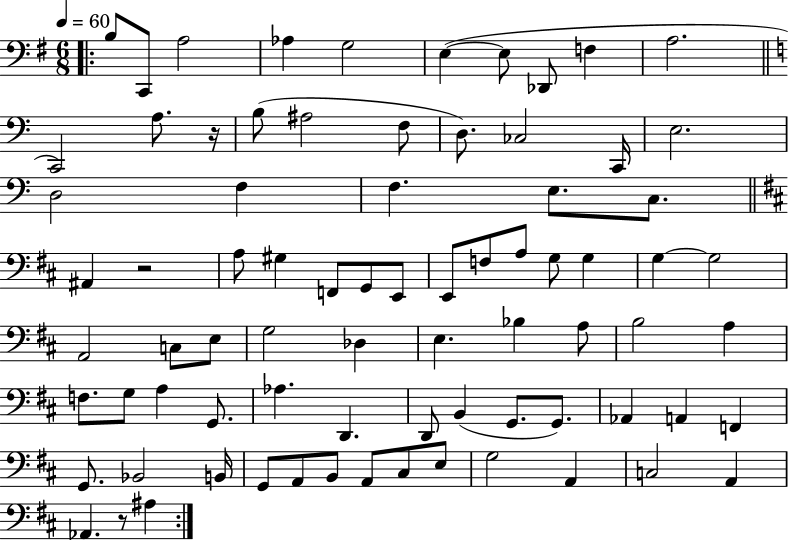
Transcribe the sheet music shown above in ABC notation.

X:1
T:
M:6/8
L:1/8
Q:1/4=60
K:G clef=bass
|: B, C,, A,4 | _A,2 G,4 | (E,2- E, _D,, =F,2 | A,6 ||
K:C clef=bass
C,,4) A,3/2 z/2 | (B, ^A,4 F, | D,3/2) _C,4 =C,,/2 | E,6 |
D,4 F,2 | F,3 E,3/2 C,3/2 ||
K:D clef=bass
^A,,2 z4 | A, ^G,2 =F,, =G,, E,, | E,, =F, A, G, G,2 | G,2- G,4 |
A,,4 =C, E, | G,4 _D,2 | E,3 _B,2 A, | B,4 A,2 |
=F,3/2 G, A,2 G,,3/2 | _A,3 D,,3 | D,, (B,,2 G,,3/2 G,,3/2) | _A,,2 =A,,2 =F,,2 |
G,,3/2 _B,,4 =B,,/2 | G,, A,, B,, A,, C, E, | G,4 A,,2 | =C,4 A,,2 |
_A,,3 z ^A,2 :|